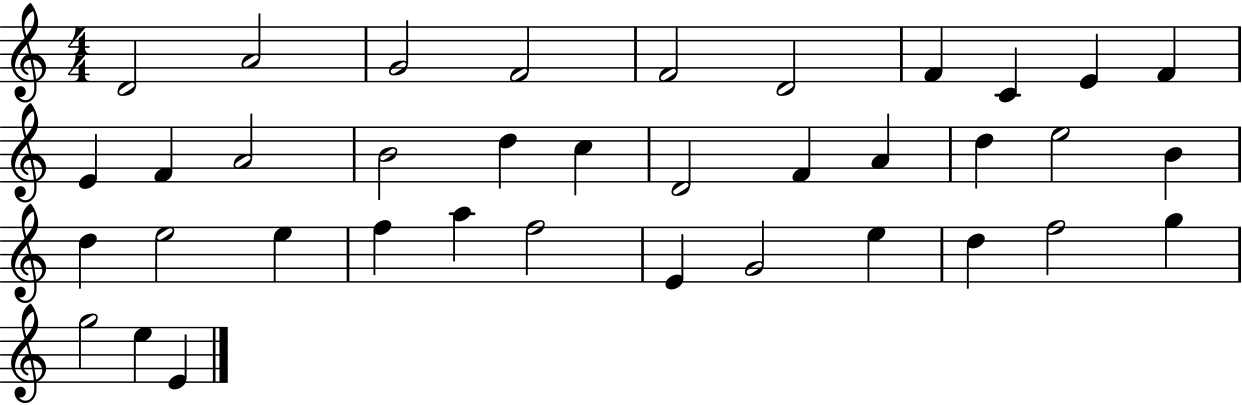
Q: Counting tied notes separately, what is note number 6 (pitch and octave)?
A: D4